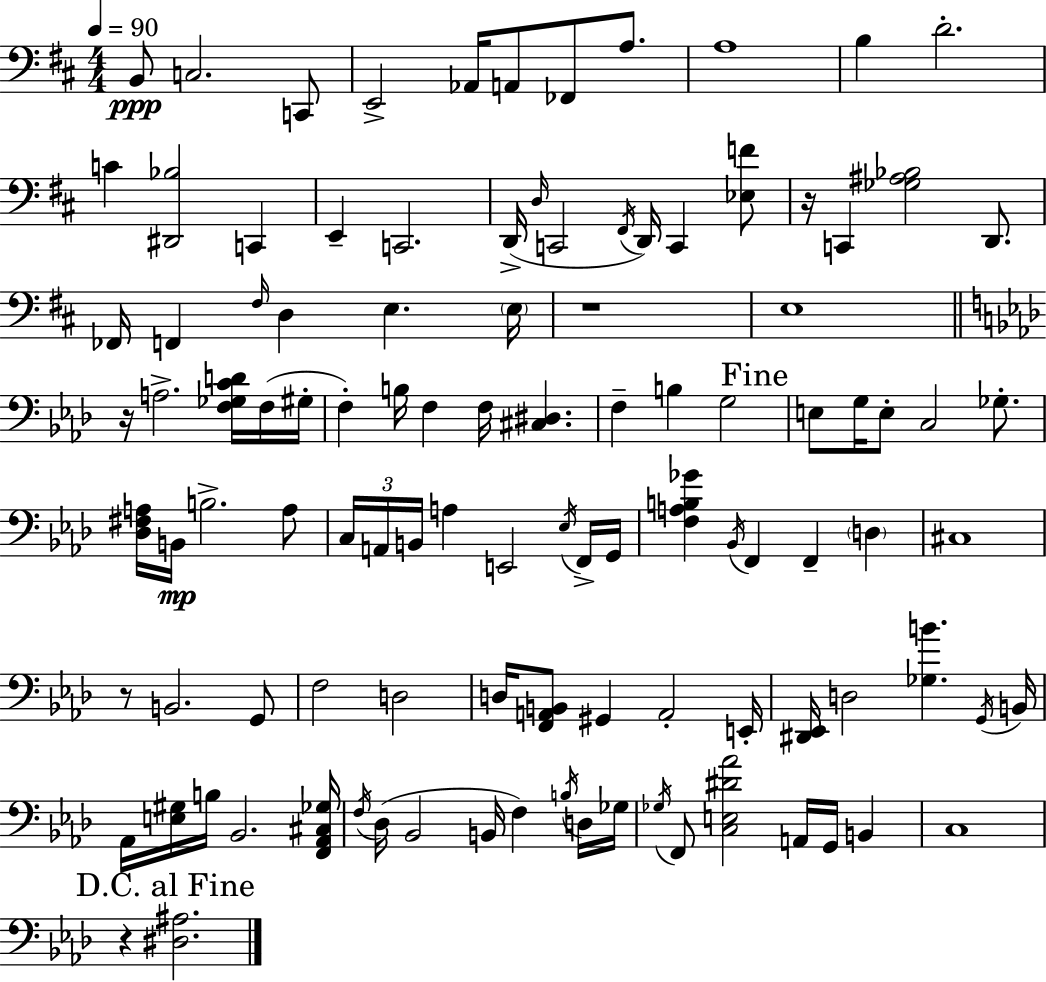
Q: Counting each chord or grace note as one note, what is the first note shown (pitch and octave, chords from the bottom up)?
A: B2